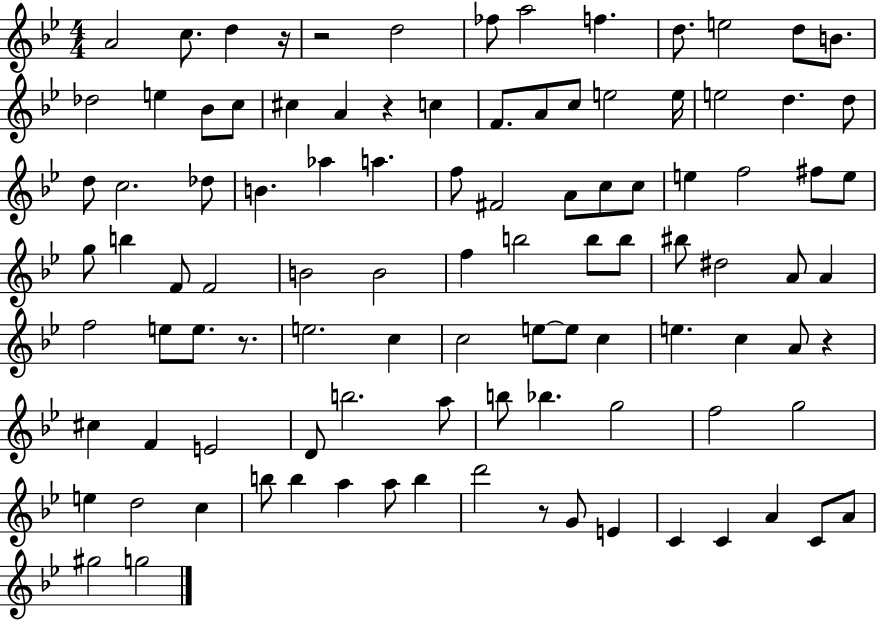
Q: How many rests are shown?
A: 6